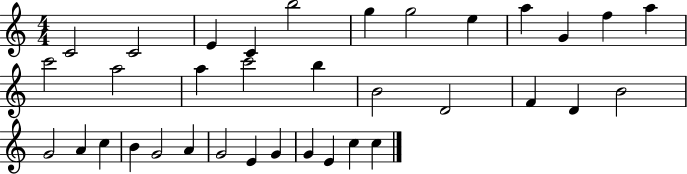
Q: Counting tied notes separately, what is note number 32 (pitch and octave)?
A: G4